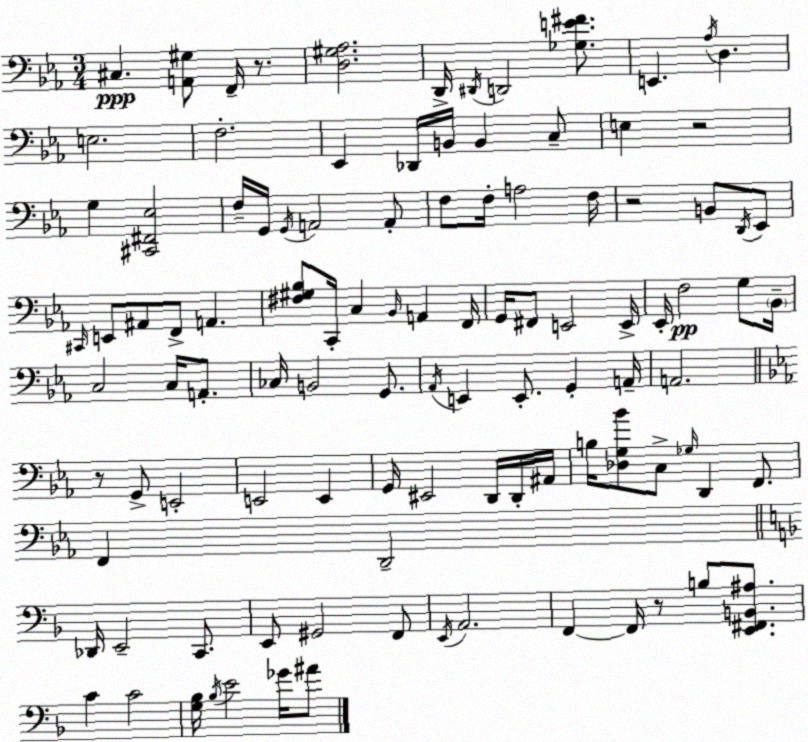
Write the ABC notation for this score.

X:1
T:
M:3/4
L:1/8
K:Cm clef=bass
!ppp!^C,3 [=A,,^G,] !tenuto!F,,/2 z3/2 | [D,^G,A,]6 | !accent!D,,/2 {/^D,,/2} =D,,4 [_G,=E^F]3/2 | =E,,3 {/A,/2} D,3 |
=E,6 | .F,6 | E,,2 _D,,/2 =B,,/2 =B,,2 !tenuto!C, | =E,2 z4 |
G,2 [^C,,^F,,E,]4 | !tenuto!F,/2 G,,/2 {/G,,/2} =A,,4 .=A,, | F, .F,/2 =A,4 F,/2 | z4 =B,, {/D,,/2} E,, |
{^C,,/2} =E,, ^A,, !accent!F,, =A,,3 | [^F,^G,B,] .C,,/2 C,2 {B,,/2} =A,,2 =F,,/2 | G,,/2 ^F,, =E,,4 !accent!=E,,/2 | .E,,/2 !pp!F,4 G, !tenuto!B,,/2 |
C,4 C,/2 .=A,,3/2 | _C,/2 =B,,4 G,,3/2 | {/A,,/2} =E,,2 .=E,,3/2 .G,,2 !tenuto!=A,,/2 | =A,,6 ||
K:Cm clef=bass
z !accent!G,, .=E,,4 | =E,,4 =E,,2 | G,,/2 ^E,,4 D,,/2 .D,,/2 ^A,,/2 | =B,/2 [_D,G,_B] !accent!C, {_G,/2} =D,,2 F,,3/2 |
F,,2 !tenuto!D,,4 ||
K:Dm clef=bass
_D,,/2 !tenuto!E,,4 C,,3/2 | E,, ^G,,4 F,, | {/E,,/2} A,,6 | F,,2- F,,/2 z =B, [E,,^F,,=B,,^A,]3/2 |
C2 C4 | [G,B,]/2 {/B,/2} E4 _G/2 ^A |]